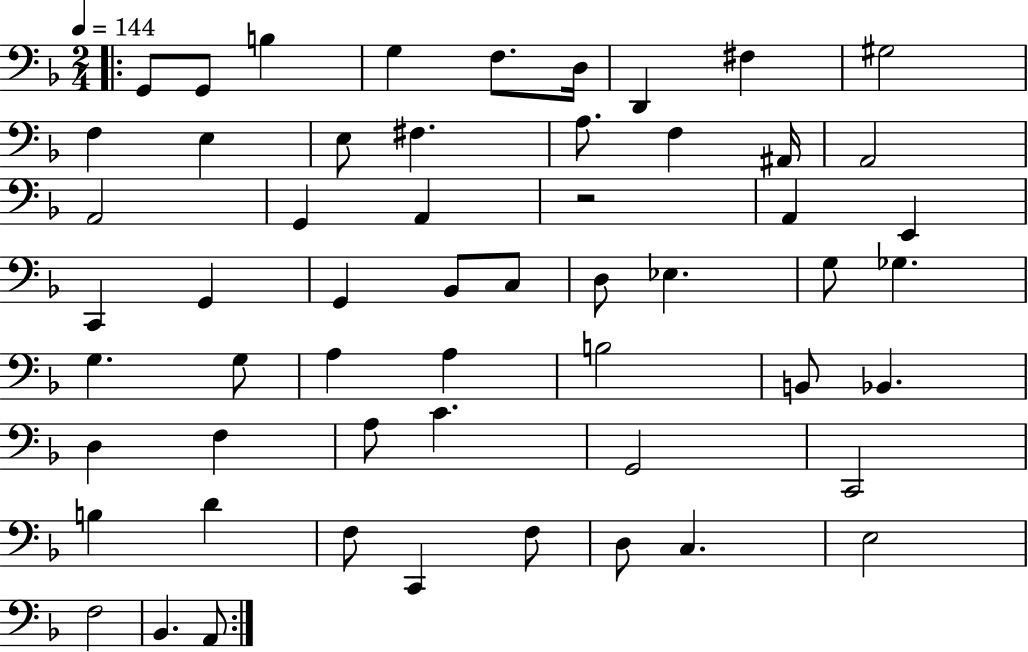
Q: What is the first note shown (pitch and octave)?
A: G2